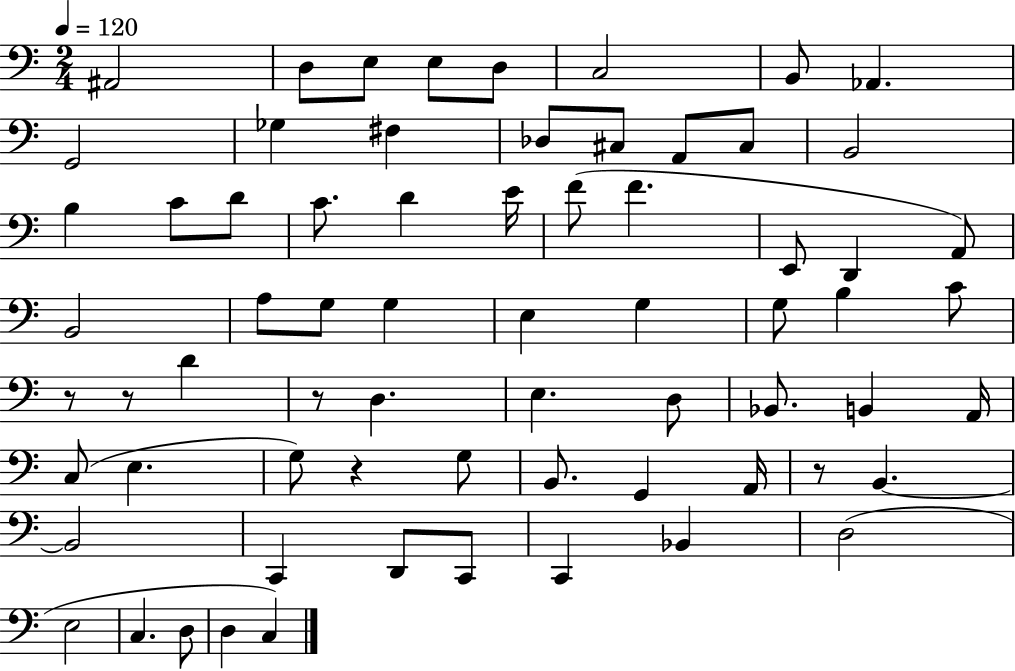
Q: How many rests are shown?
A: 5